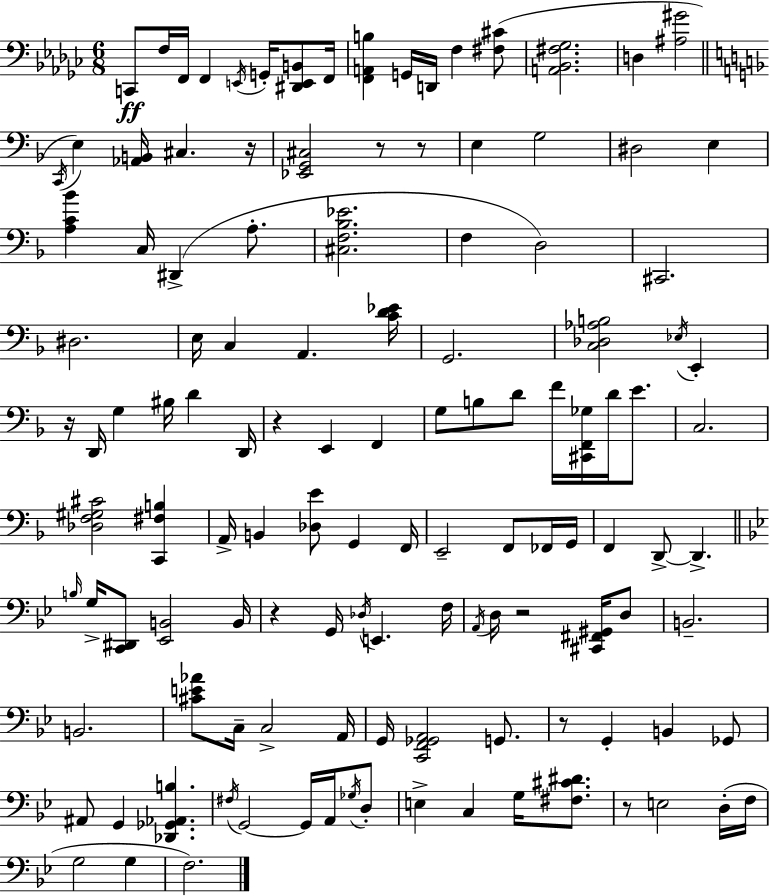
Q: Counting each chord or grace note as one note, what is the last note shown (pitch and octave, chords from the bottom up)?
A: F3